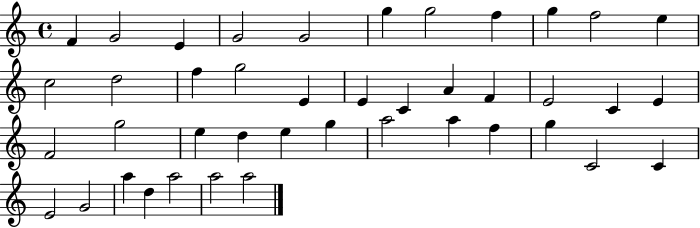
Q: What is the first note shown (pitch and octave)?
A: F4